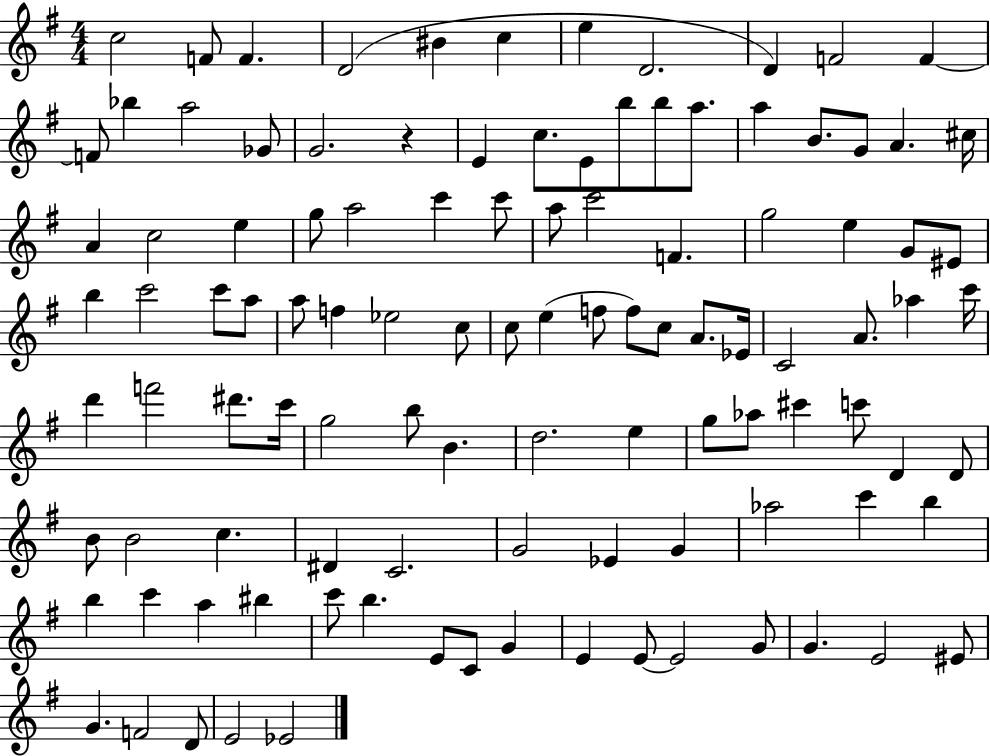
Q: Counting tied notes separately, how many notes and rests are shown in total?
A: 108